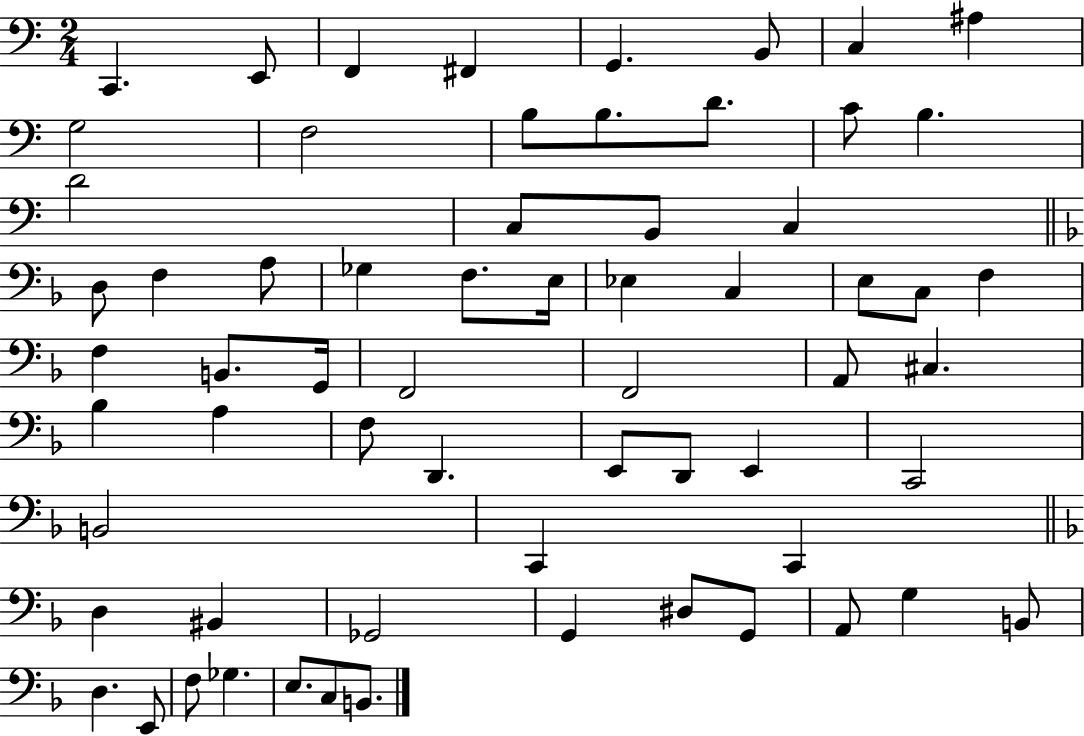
X:1
T:
M:2/4
L:1/8
K:C clef=bass
C,,3 E,, | F,,2 ^F,,2 | G,,3 B,, | C,2 ^A,2 |
G,4 | F,4 | B, B,3/2 D3/2 | C B,3 |
D4 | C, B,, C,2 ||
K:F clef=bass
D, F,2 A, | _G,2 F,3/2 E,/2 | _E,2 C,2 | E, C, F,2 |
F,2 =B,,3/2 G,,/2 | F,,4 | F,,4 | A,, ^C,3 |
B,2 A,2 | F, D,,3 | E,, D,, E,,2 | C,,4 |
=B,,4 | C,,2 C,,2 ||
K:F clef=bass
D,2 ^B,,2 | _G,,4 | G,,2 ^D, G,, | A,, G,2 =B,, |
D,3 E,, | F, _G,3 | E,3/2 C, =B,,3/2 |]